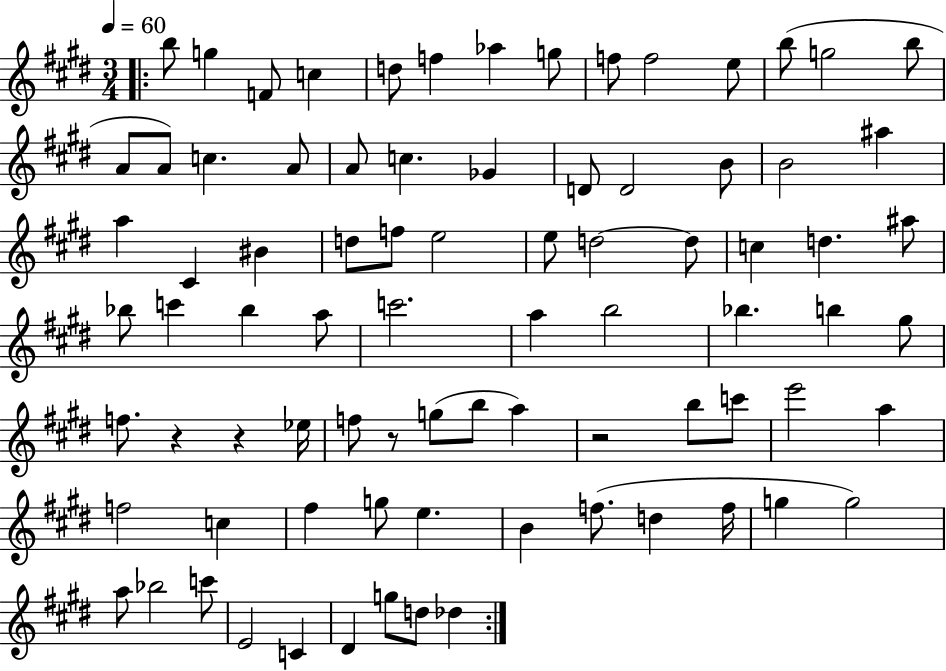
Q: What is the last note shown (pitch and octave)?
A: Db5